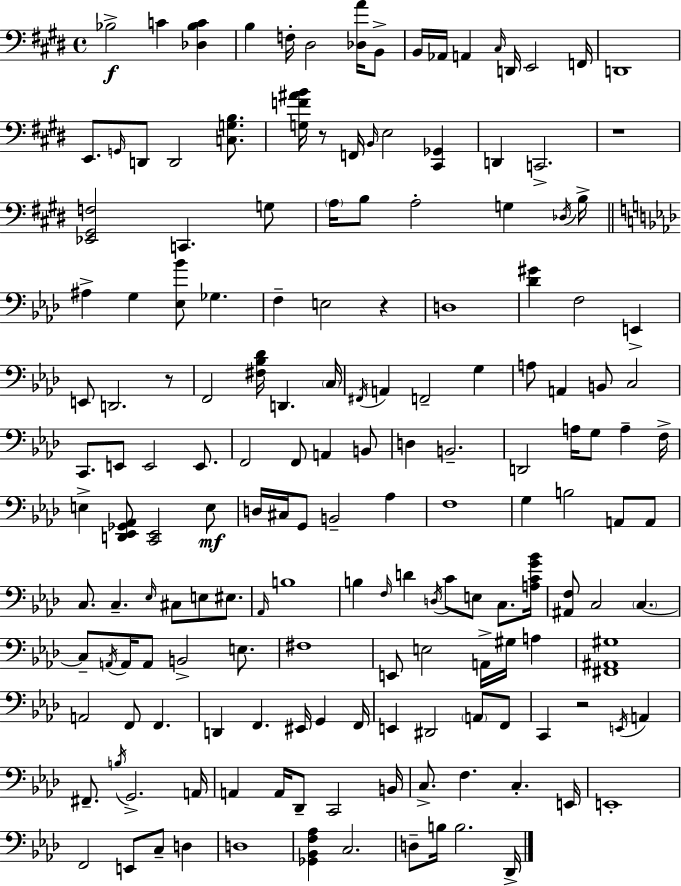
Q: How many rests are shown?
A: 5